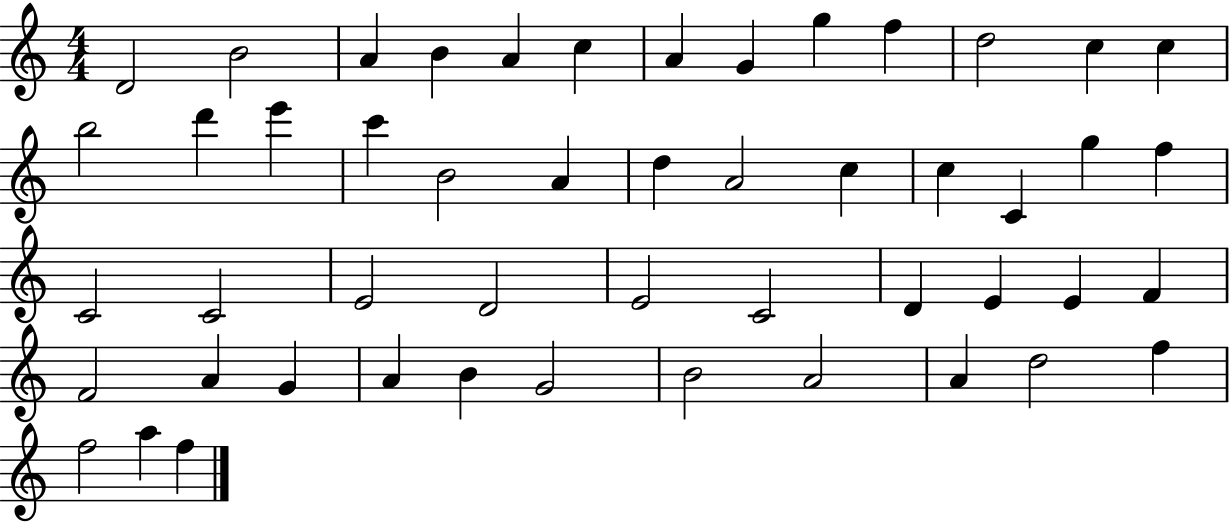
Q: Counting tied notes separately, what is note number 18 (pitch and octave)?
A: B4